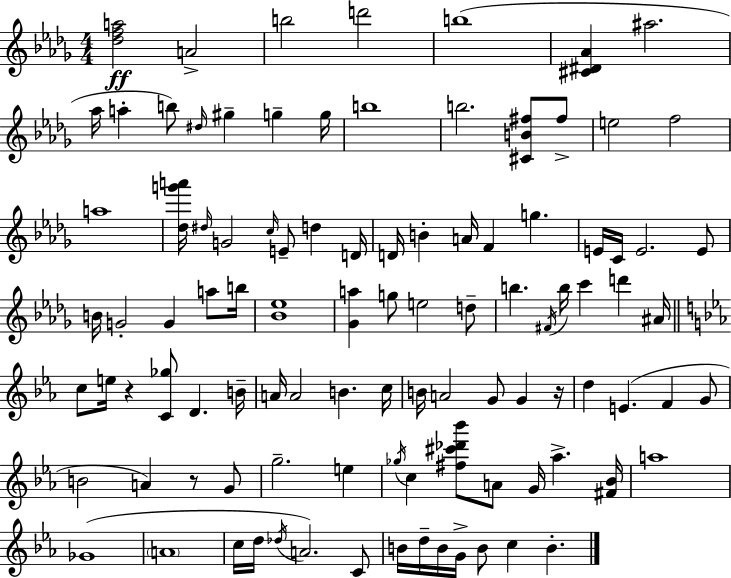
X:1
T:
M:4/4
L:1/8
K:Bbm
!ff![df=a]4 !accent!=A4 | =b4 =d'4 | (=b8 | [^C^DA]2 ^a6 |
a/2 .=a2 =b) {^d/2} !tenuto!^g2 !tenuto!=g2 =g/2 | =b8 | =b6 [^C=B^f] !accent!^f | =e4 f4 |
=a8 | [d=g'=a']/2 {^d/2} =G4 {c/2} !tenuto!=E =d2 =D/2 | =D/2 .=B2 =A/2 F2 =g3 | =E/2 C/2 =E6 =E |
=B/2 .=G4 =G2 =a =b/2 | [Be]8 | [G=a]2 =g =e4 !tenuto!=d | =b3 {/^F/2} =b/2 c'2 =d'2 ^A/2 ||
K:Eb
c =e/2 z2 [C_g] D3 !tenuto!=B/2 | =A/2 =A4 =B3 c/2 | =B/2 =A4 G G2 z/2 | d2 (=E3 F2 G |
=B4 =A2) z G | !tenuto!g6 =e2 | {/_g/2} c2 [^f^c'_d'b'] =A =G/2 !accent!_a3 [^FB]/2 | =a8 |
(_G8 | =A8 | c/2 d/2 {/_d/2} =A6) C | =B/2 !tenuto!d/2 =B/2 !accent!G/2 =B c2 .=B3 |]